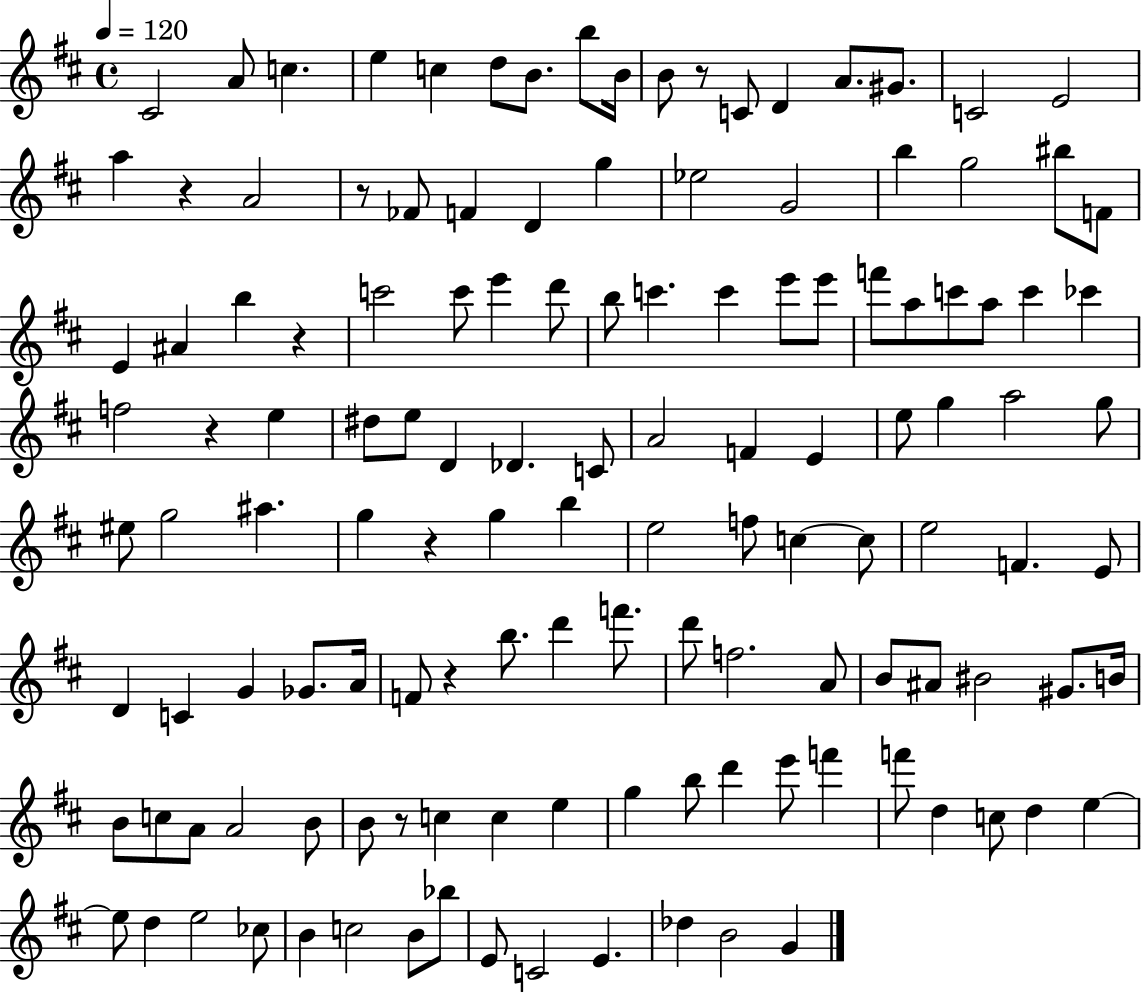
{
  \clef treble
  \time 4/4
  \defaultTimeSignature
  \key d \major
  \tempo 4 = 120
  cis'2 a'8 c''4. | e''4 c''4 d''8 b'8. b''8 b'16 | b'8 r8 c'8 d'4 a'8. gis'8. | c'2 e'2 | \break a''4 r4 a'2 | r8 fes'8 f'4 d'4 g''4 | ees''2 g'2 | b''4 g''2 bis''8 f'8 | \break e'4 ais'4 b''4 r4 | c'''2 c'''8 e'''4 d'''8 | b''8 c'''4. c'''4 e'''8 e'''8 | f'''8 a''8 c'''8 a''8 c'''4 ces'''4 | \break f''2 r4 e''4 | dis''8 e''8 d'4 des'4. c'8 | a'2 f'4 e'4 | e''8 g''4 a''2 g''8 | \break eis''8 g''2 ais''4. | g''4 r4 g''4 b''4 | e''2 f''8 c''4~ c''8 | e''2 f'4. e'8 | \break d'4 c'4 g'4 ges'8. a'16 | f'8 r4 b''8. d'''4 f'''8. | d'''8 f''2. a'8 | b'8 ais'8 bis'2 gis'8. b'16 | \break b'8 c''8 a'8 a'2 b'8 | b'8 r8 c''4 c''4 e''4 | g''4 b''8 d'''4 e'''8 f'''4 | f'''8 d''4 c''8 d''4 e''4~ | \break e''8 d''4 e''2 ces''8 | b'4 c''2 b'8 bes''8 | e'8 c'2 e'4. | des''4 b'2 g'4 | \break \bar "|."
}